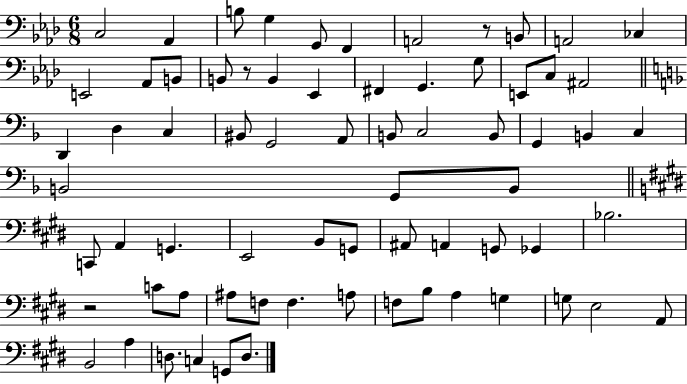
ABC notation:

X:1
T:
M:6/8
L:1/8
K:Ab clef=bass
C,4 A,,2 | =B, G,2 G,, F,,2 | =A,,4 z =B,, | =A,,4 _C,2 |
=E,,4 A,, =B,, | =B,, z =B,,2 E,,2 | ^F,,2 G,,3 G, | =E,, C, ^A,,4 ||
K:F clef=bass
D,,2 D,2 C,2 | ^B,, G,,4 A,, | =B,, C,4 =B,, | G,,2 =B,,2 C,2 |
=B,,4 G,, =B,, ||
K:E clef=bass
=C,, A,,2 =G,,3 | E,,4 B,, =G,, | ^A,, =A,,2 =G,, _G,,2 | _B,6 |
z4 =C A, | ^A, =F, =F,3 =A, | =F, B, A,2 =G,2 | =G, E,4 A,, |
B,,4 A,2 | =D,3/2 =C,2 =G,, =D,3/2 |]